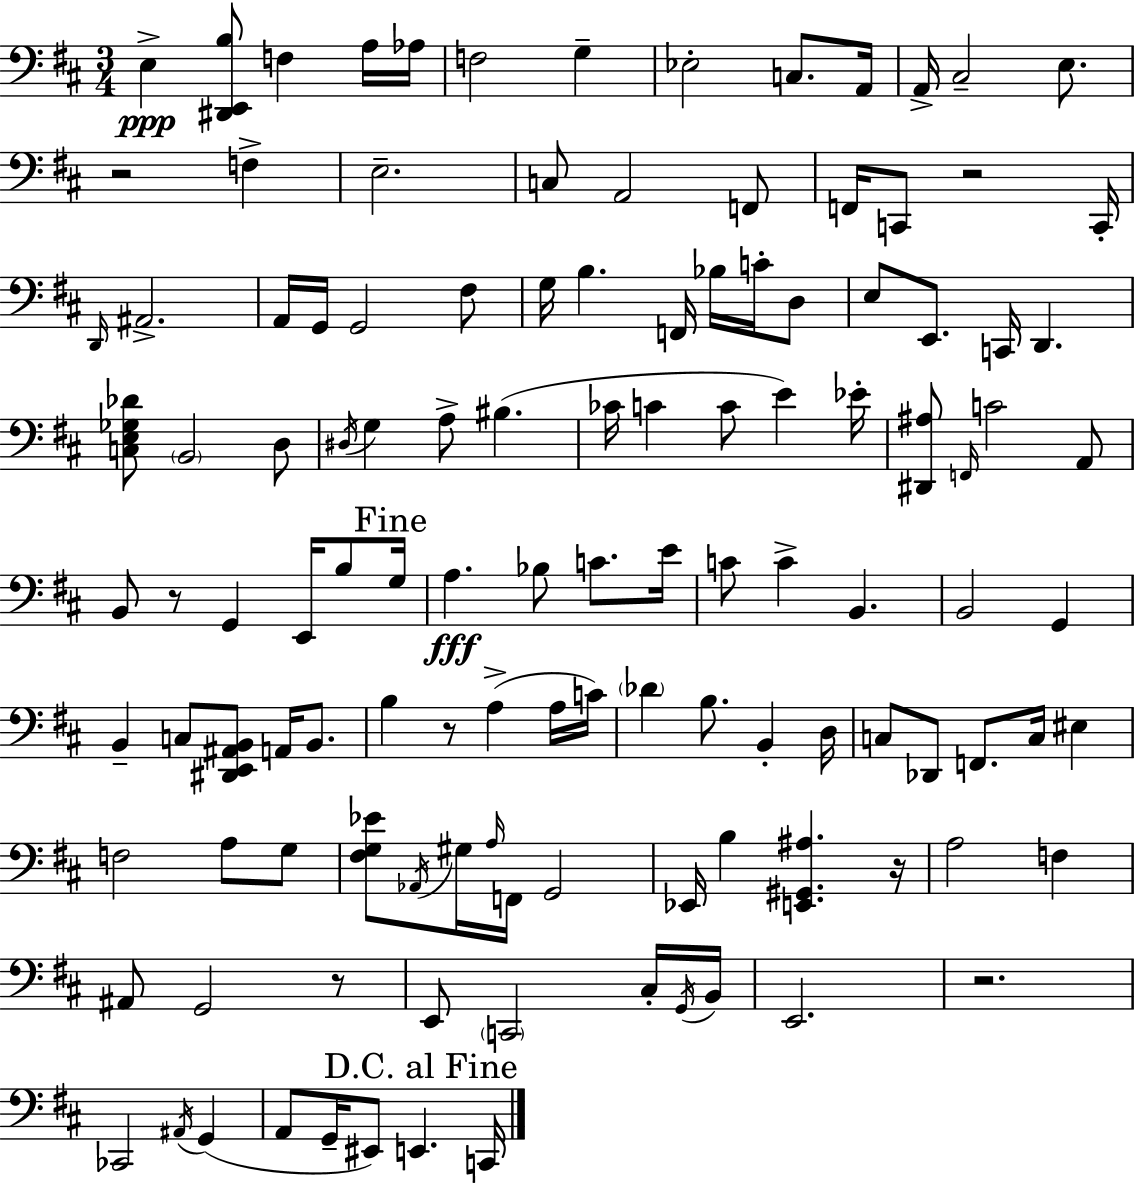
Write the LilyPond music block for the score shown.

{
  \clef bass
  \numericTimeSignature
  \time 3/4
  \key d \major
  e4->\ppp <dis, e, b>8 f4 a16 aes16 | f2 g4-- | ees2-. c8. a,16 | a,16-> cis2-- e8. | \break r2 f4-> | e2.-- | c8 a,2 f,8 | f,16 c,8 r2 c,16-. | \break \grace { d,16 } ais,2.-> | a,16 g,16 g,2 fis8 | g16 b4. f,16 bes16 c'16-. d8 | e8 e,8. c,16 d,4. | \break <c e ges des'>8 \parenthesize b,2 d8 | \acciaccatura { dis16 } g4 a8-> bis4.( | ces'16 c'4 c'8 e'4) ees'16-. | <dis, ais>8 \grace { f,16 } c'2 a,8 | \break b,8 r8 g,4 e,16 b8 g16 | \once \override Score.RehearsalMark.break-visibility = #begin-of-line-invisible \once \override Score.RehearsalMark.self-alignment-X = #RIGHT \mark "Fine" a4.\fff bes8 c'8. e'16 | c'8 c'4-> b,4. | b,2 g,4 | \break b,4-- c8 <dis, e, ais, b,>8 a,16 b,8. | b4 r8 a4->( a16 c'16) | \parenthesize des'4 b8. b,4-. d16 | c8 des,8 f,8. c16 eis4 | \break f2 a8 g8 | <fis g ees'>8 \acciaccatura { aes,16 } gis16 \grace { a16 } f,16 g,2 | ees,16 b4 <e, gis, ais>4. r16 | a2 f4 | \break ais,8 g,2 r8 | e,8 \parenthesize c,2 cis16-. \acciaccatura { g,16 } b,16 | e,2. | r2. | \break ces,2 \acciaccatura { ais,16 } g,4( | a,8 g,16-- eis,8) e,4. c,16 | \once \override Score.RehearsalMark.break-visibility = #begin-of-line-invisible \once \override Score.RehearsalMark.self-alignment-X = #RIGHT \mark "D.C. al Fine" \bar "|."
}